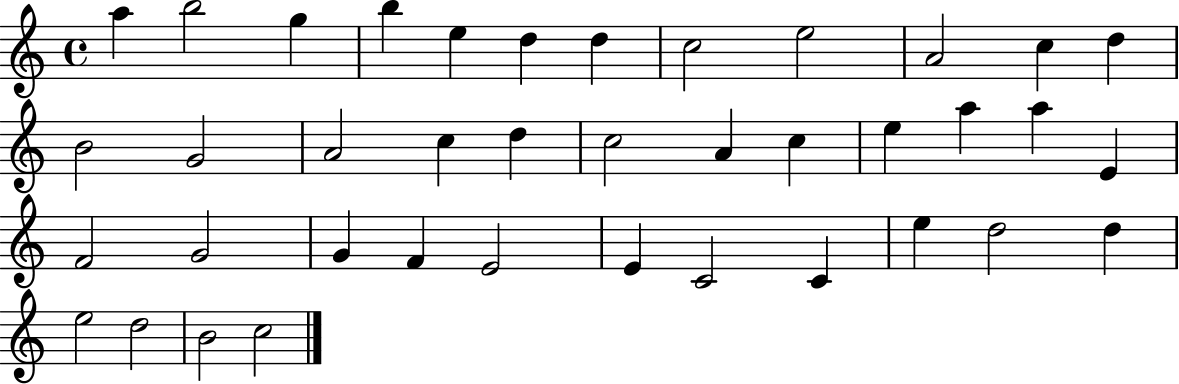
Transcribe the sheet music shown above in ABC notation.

X:1
T:
M:C
L:1/8
K:C
a2 b4 g2 | b2 e2 d2 d2 | c4 e4 | A4 c2 d2 |
B4 G4 | A4 c2 d2 | c4 A2 c2 | e2 a2 a2 E2 |
F4 G4 | G2 F2 E4 | E2 C4 C2 | e2 d4 d2 |
e4 d4 | B4 c4 |]